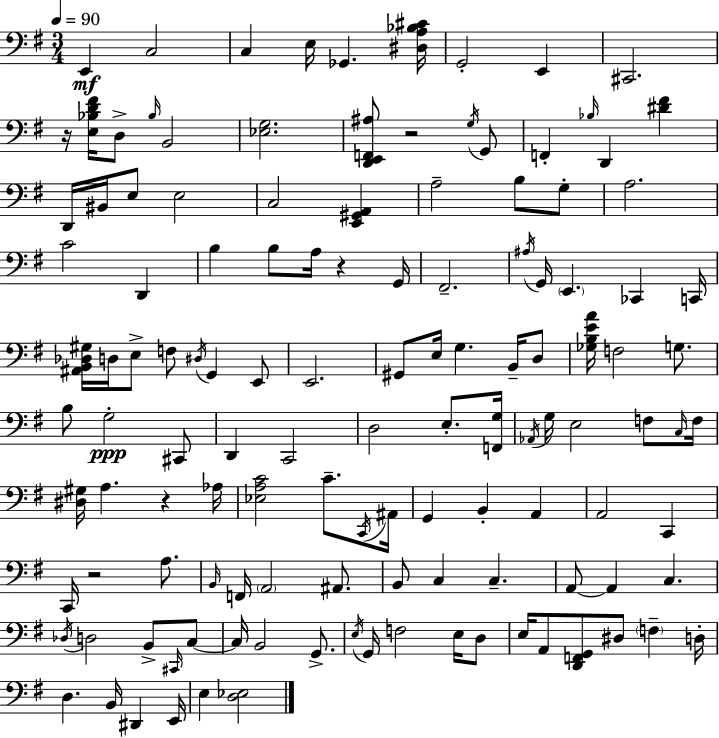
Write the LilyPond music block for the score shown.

{
  \clef bass
  \numericTimeSignature
  \time 3/4
  \key g \major
  \tempo 4 = 90
  e,4\mf c2 | c4 e16 ges,4. <dis a bes cis'>16 | g,2-. e,4 | cis,2. | \break r16 <e bes d' fis'>16 d8-> \grace { bes16 } b,2 | <ees g>2. | <d, e, f, ais>8 r2 \acciaccatura { g16 } g,8 | f,4-. \grace { bes16 } d,4 <dis' fis'>4 | \break d,16 bis,16 e8 e2 | c2 <e, gis, a,>4 | a2-- b8 g8-. | a2. | \break c'2 d,4 | b4 b8 a16 r4 g,16 | fis,2.-- | \acciaccatura { ais16 } g,16 \parenthesize e,4. ces,4 c,16 | \break <ais, b, des gis>16 d16 e8-> f8 \acciaccatura { dis16 } g,4 e,8 | e,2. | gis,8 e16 g4. b,16-- d8 | <ges b e' a'>16 f2 g8. | \break b8 g2-.\ppp cis,8 | d,4 c,2 | d2 e8.-. <f, g>16 | \acciaccatura { aes,16 } g16 e2 f8 \grace { c16 } f16 | \break <dis gis>16 a4. r4 aes16 | <ees a c'>2 c'8.-- \acciaccatura { c,16 } ais,16 | g,4 b,4-. a,4 | a,2 c,4 | \break c,16 r2 a8. | \grace { b,16 } f,16 \parenthesize a,2 ais,8. | b,8 c4 c4.-- | a,8~ a,4 c4. | \break \acciaccatura { des16 } d2 b,8-> \grace { cis,16 } c8~ | c16 b,2 g,8.-> | \acciaccatura { e16 } g,16 f2 e16 d8 | e16 a,8 <d, f, g,>8 dis8 \parenthesize f4-- d16-. | \break d4. b,16 dis,4 e,16 | e4 <d ees>2 | \bar "|."
}